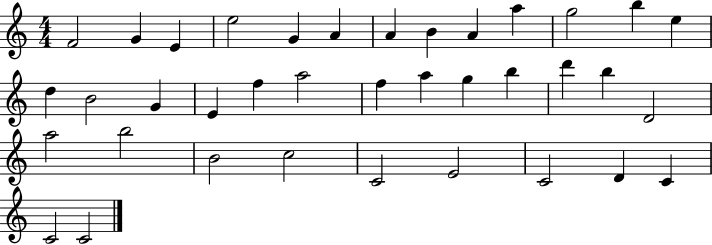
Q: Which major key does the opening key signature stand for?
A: C major